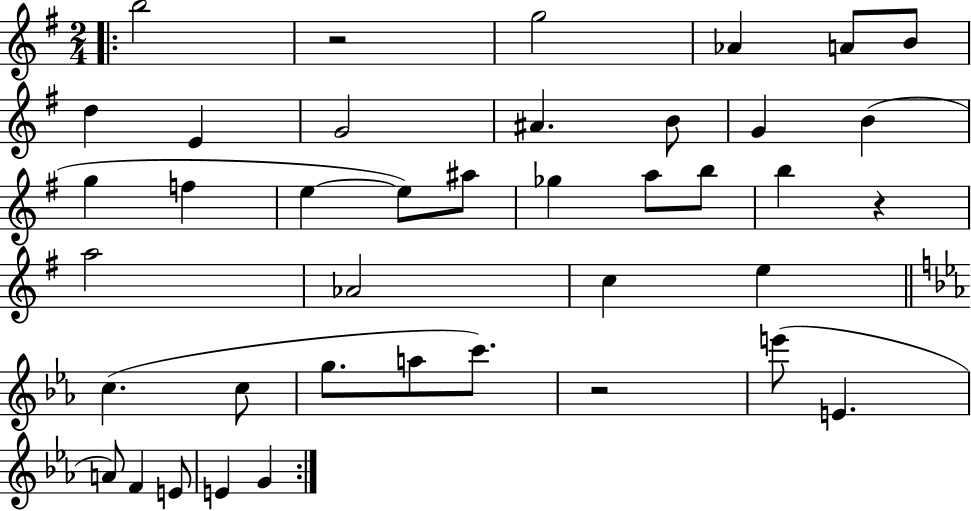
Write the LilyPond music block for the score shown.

{
  \clef treble
  \numericTimeSignature
  \time 2/4
  \key g \major
  \repeat volta 2 { \bar ".|:" b''2 | r2 | g''2 | aes'4 a'8 b'8 | \break d''4 e'4 | g'2 | ais'4. b'8 | g'4 b'4( | \break g''4 f''4 | e''4~ e''8) ais''8 | ges''4 a''8 b''8 | b''4 r4 | \break a''2 | aes'2 | c''4 e''4 | \bar "||" \break \key ees \major c''4.( c''8 | g''8. a''8 c'''8.) | r2 | e'''8( e'4. | \break a'8) f'4 e'8 | e'4 g'4 | }
}